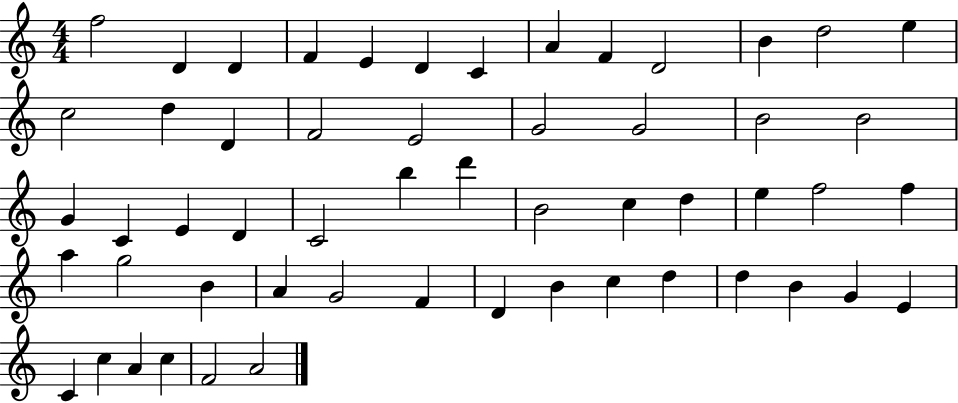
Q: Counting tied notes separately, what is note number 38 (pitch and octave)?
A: B4